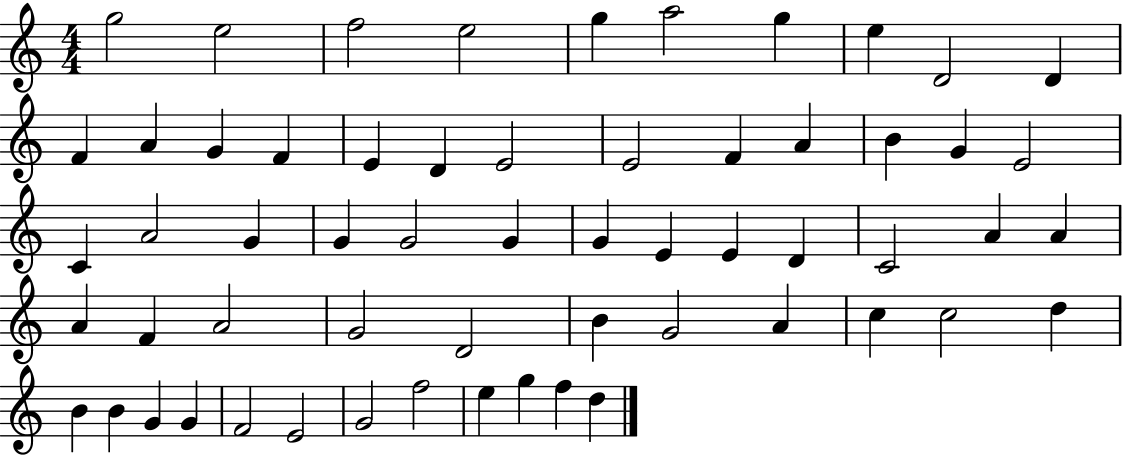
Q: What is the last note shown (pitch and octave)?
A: D5